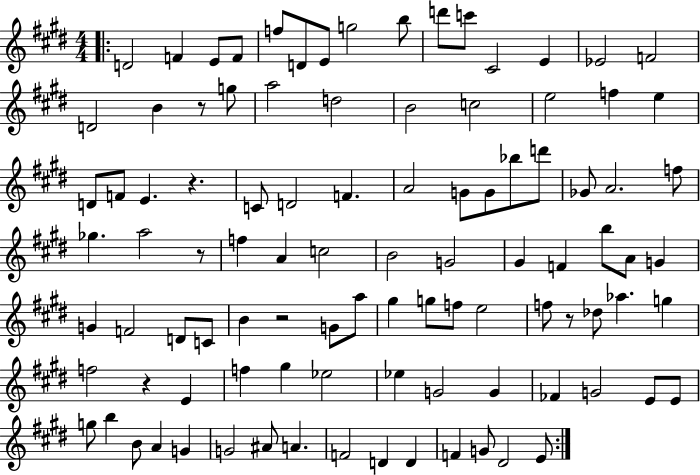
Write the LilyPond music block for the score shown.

{
  \clef treble
  \numericTimeSignature
  \time 4/4
  \key e \major
  \repeat volta 2 { \bar ".|:" d'2 f'4 e'8 f'8 | f''8 d'8 e'8 g''2 b''8 | d'''8 c'''8 cis'2 e'4 | ees'2 f'2 | \break d'2 b'4 r8 g''8 | a''2 d''2 | b'2 c''2 | e''2 f''4 e''4 | \break d'8 f'8 e'4. r4. | c'8 d'2 f'4. | a'2 g'8 g'8 bes''8 d'''8 | ges'8 a'2. f''8 | \break ges''4. a''2 r8 | f''4 a'4 c''2 | b'2 g'2 | gis'4 f'4 b''8 a'8 g'4 | \break g'4 f'2 d'8 c'8 | b'4 r2 g'8 a''8 | gis''4 g''8 f''8 e''2 | f''8 r8 des''8 aes''4. g''4 | \break f''2 r4 e'4 | f''4 gis''4 ees''2 | ees''4 g'2 g'4 | fes'4 g'2 e'8 e'8 | \break g''8 b''4 b'8 a'4 g'4 | g'2 ais'8 a'4. | f'2 d'4 d'4 | f'4 g'8 dis'2 e'8 | \break }
}